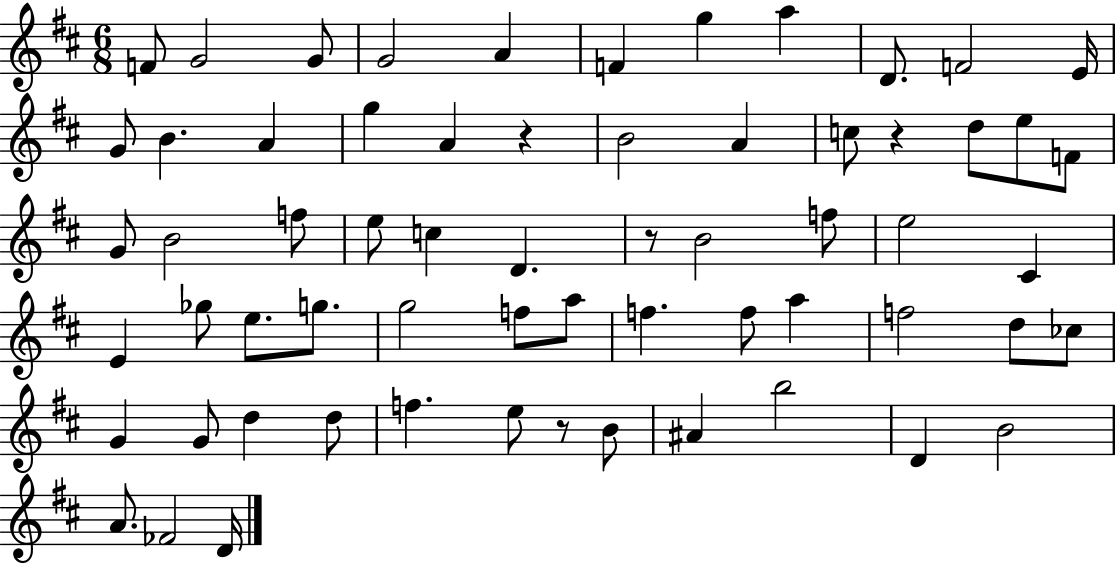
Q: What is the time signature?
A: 6/8